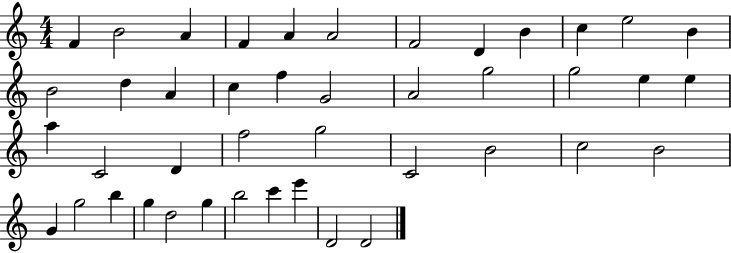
{
  \clef treble
  \numericTimeSignature
  \time 4/4
  \key c \major
  f'4 b'2 a'4 | f'4 a'4 a'2 | f'2 d'4 b'4 | c''4 e''2 b'4 | \break b'2 d''4 a'4 | c''4 f''4 g'2 | a'2 g''2 | g''2 e''4 e''4 | \break a''4 c'2 d'4 | f''2 g''2 | c'2 b'2 | c''2 b'2 | \break g'4 g''2 b''4 | g''4 d''2 g''4 | b''2 c'''4 e'''4 | d'2 d'2 | \break \bar "|."
}